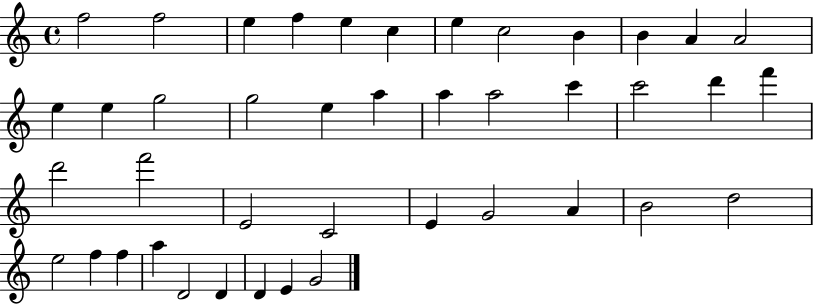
F5/h F5/h E5/q F5/q E5/q C5/q E5/q C5/h B4/q B4/q A4/q A4/h E5/q E5/q G5/h G5/h E5/q A5/q A5/q A5/h C6/q C6/h D6/q F6/q D6/h F6/h E4/h C4/h E4/q G4/h A4/q B4/h D5/h E5/h F5/q F5/q A5/q D4/h D4/q D4/q E4/q G4/h